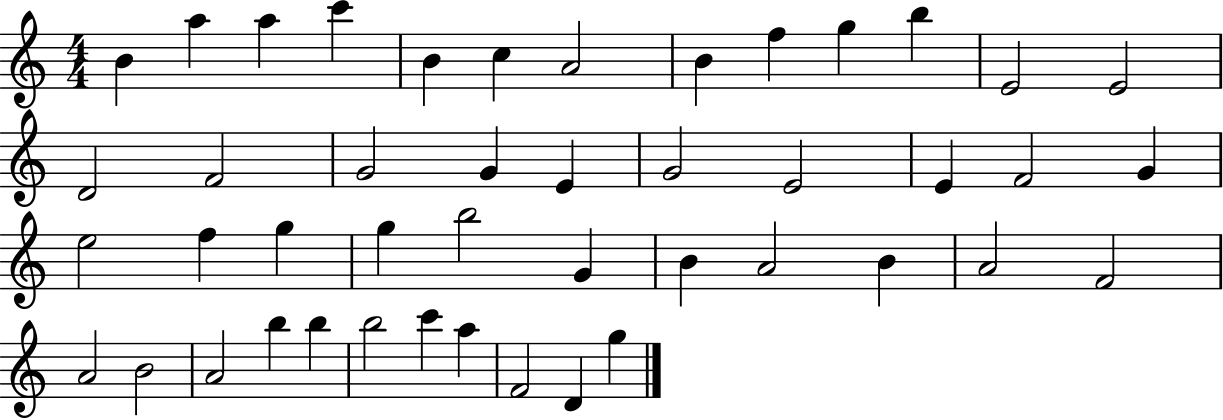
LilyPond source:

{
  \clef treble
  \numericTimeSignature
  \time 4/4
  \key c \major
  b'4 a''4 a''4 c'''4 | b'4 c''4 a'2 | b'4 f''4 g''4 b''4 | e'2 e'2 | \break d'2 f'2 | g'2 g'4 e'4 | g'2 e'2 | e'4 f'2 g'4 | \break e''2 f''4 g''4 | g''4 b''2 g'4 | b'4 a'2 b'4 | a'2 f'2 | \break a'2 b'2 | a'2 b''4 b''4 | b''2 c'''4 a''4 | f'2 d'4 g''4 | \break \bar "|."
}